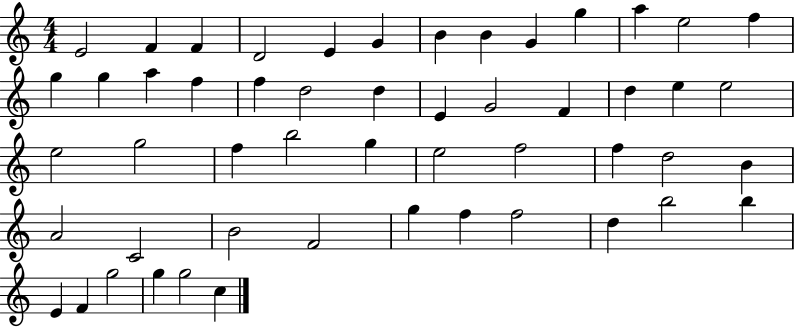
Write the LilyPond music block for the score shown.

{
  \clef treble
  \numericTimeSignature
  \time 4/4
  \key c \major
  e'2 f'4 f'4 | d'2 e'4 g'4 | b'4 b'4 g'4 g''4 | a''4 e''2 f''4 | \break g''4 g''4 a''4 f''4 | f''4 d''2 d''4 | e'4 g'2 f'4 | d''4 e''4 e''2 | \break e''2 g''2 | f''4 b''2 g''4 | e''2 f''2 | f''4 d''2 b'4 | \break a'2 c'2 | b'2 f'2 | g''4 f''4 f''2 | d''4 b''2 b''4 | \break e'4 f'4 g''2 | g''4 g''2 c''4 | \bar "|."
}